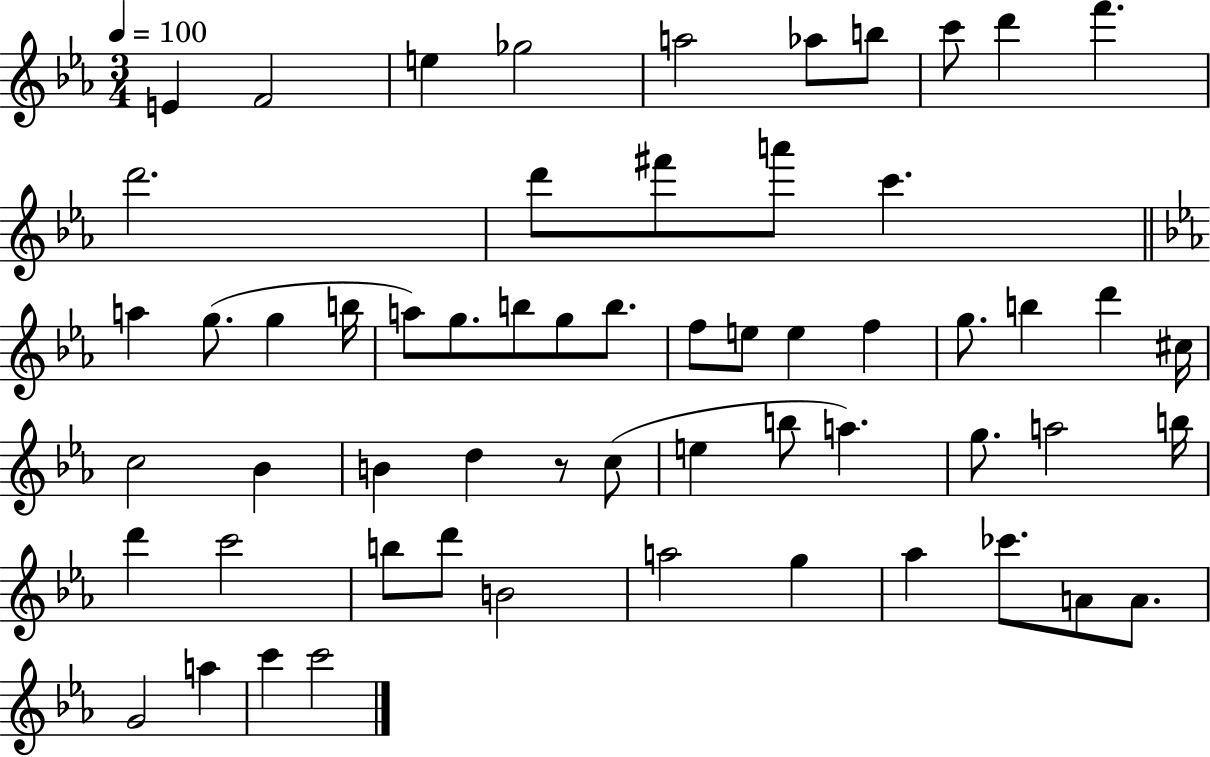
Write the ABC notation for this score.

X:1
T:
M:3/4
L:1/8
Q:1/4=100
K:Eb
=E2 F4 | =e2 _g4 | =a4 _a =b | c' d'2 f'3 |
d'6 | d' ^f' =a' c'3 ||
K:Eb
=a2 (g3/2 g2 =b/2 | =a) g3/2 =b g =b3/2 | f =e =e2 f2 | g3/2 =b2 d'2 ^c/2 |
c4 B2 | =B2 d2 z (c | =e2 =b =a3) | g3/2 =a4 =b/2 |
d'2 c'4 | =b d' =B4 | =a4 g2 | a2 _c'3/2 =A =A3/2 |
G4 =a2 | c'2 c'4 |]